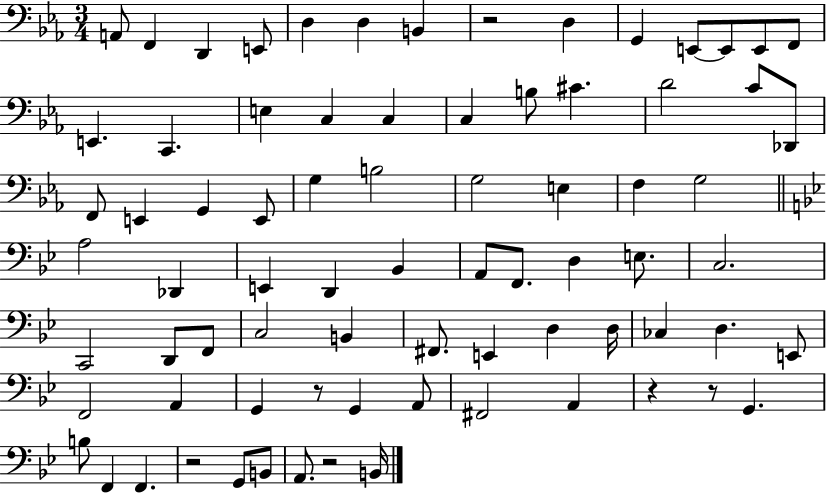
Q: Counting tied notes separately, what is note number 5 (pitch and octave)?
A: D3